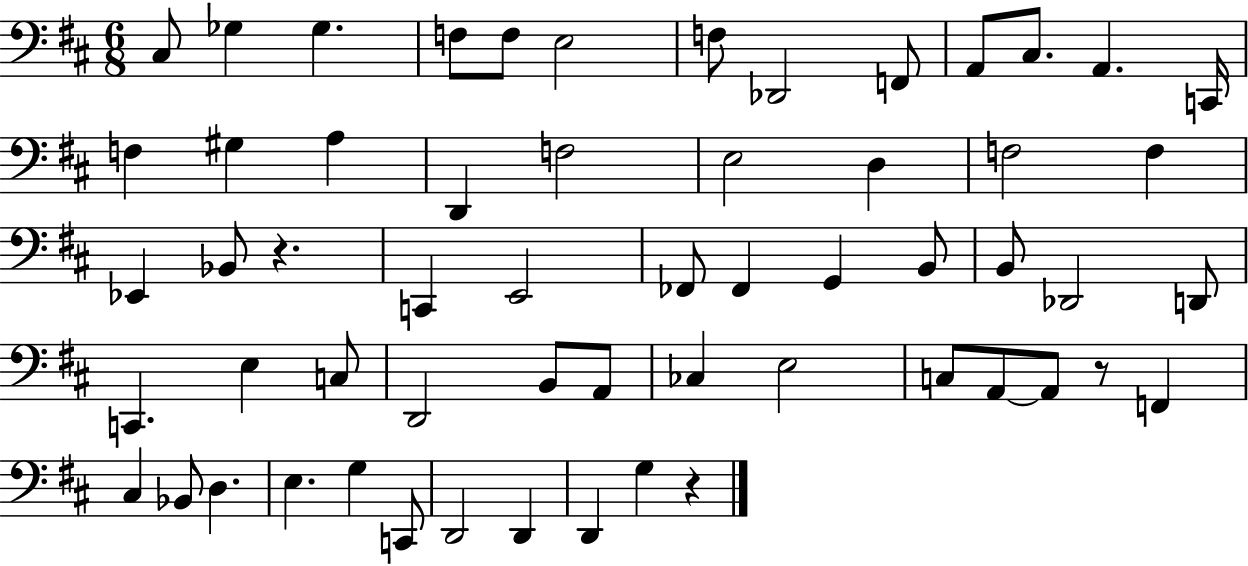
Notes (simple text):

C#3/e Gb3/q Gb3/q. F3/e F3/e E3/h F3/e Db2/h F2/e A2/e C#3/e. A2/q. C2/s F3/q G#3/q A3/q D2/q F3/h E3/h D3/q F3/h F3/q Eb2/q Bb2/e R/q. C2/q E2/h Fb2/e Fb2/q G2/q B2/e B2/e Db2/h D2/e C2/q. E3/q C3/e D2/h B2/e A2/e Cb3/q E3/h C3/e A2/e A2/e R/e F2/q C#3/q Bb2/e D3/q. E3/q. G3/q C2/e D2/h D2/q D2/q G3/q R/q